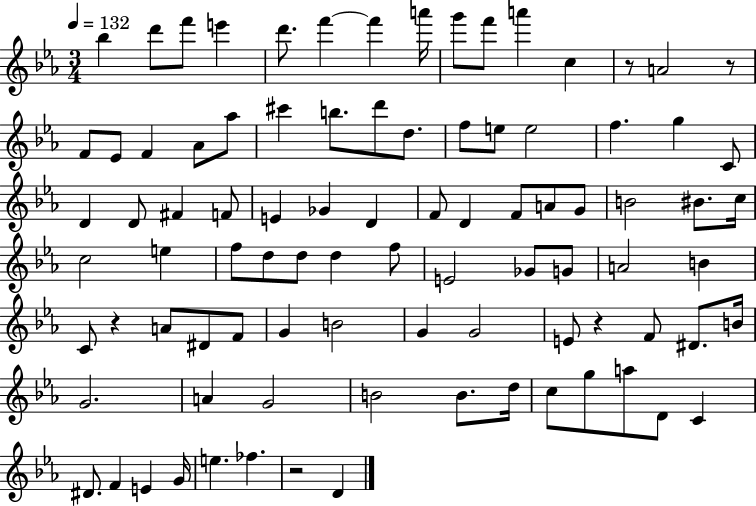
X:1
T:
M:3/4
L:1/8
Q:1/4=132
K:Eb
b2 d' f' =e'2 | d'3/2 f'2- f'2 =a'/2 | g' f' =a'2 c2 | z =A4 z |
F E F2 A a | ^c'2 =b3/2 d' d3/2 | f =e =e4 | f3 g2 C |
D2 D ^F2 =F | =E2 _G2 D2 | F D2 F =A G | =B4 ^B3/2 c/2 |
c4 =e2 | f d d d2 f | =E4 _G =G | =A4 =B2 |
C z2 =A ^D F | G2 =B4 | G2 G4 | =E z2 F ^D3/2 =B/2 |
G6 | =A2 G4 | =B4 =B3/2 d/2 | c g =a D C2 |
^D3/2 F2 =E2 G/2 | =e3 _f3 | z4 D2 |]